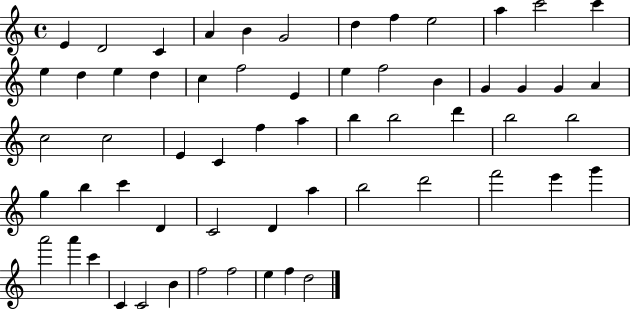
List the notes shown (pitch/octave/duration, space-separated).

E4/q D4/h C4/q A4/q B4/q G4/h D5/q F5/q E5/h A5/q C6/h C6/q E5/q D5/q E5/q D5/q C5/q F5/h E4/q E5/q F5/h B4/q G4/q G4/q G4/q A4/q C5/h C5/h E4/q C4/q F5/q A5/q B5/q B5/h D6/q B5/h B5/h G5/q B5/q C6/q D4/q C4/h D4/q A5/q B5/h D6/h F6/h E6/q G6/q A6/h A6/q C6/q C4/q C4/h B4/q F5/h F5/h E5/q F5/q D5/h